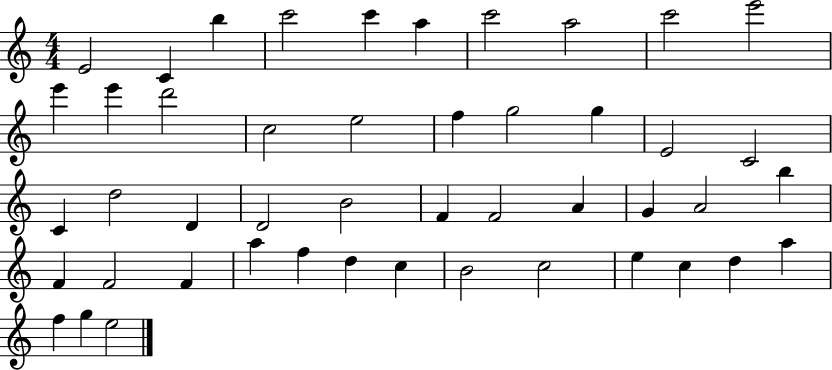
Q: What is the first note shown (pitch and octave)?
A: E4